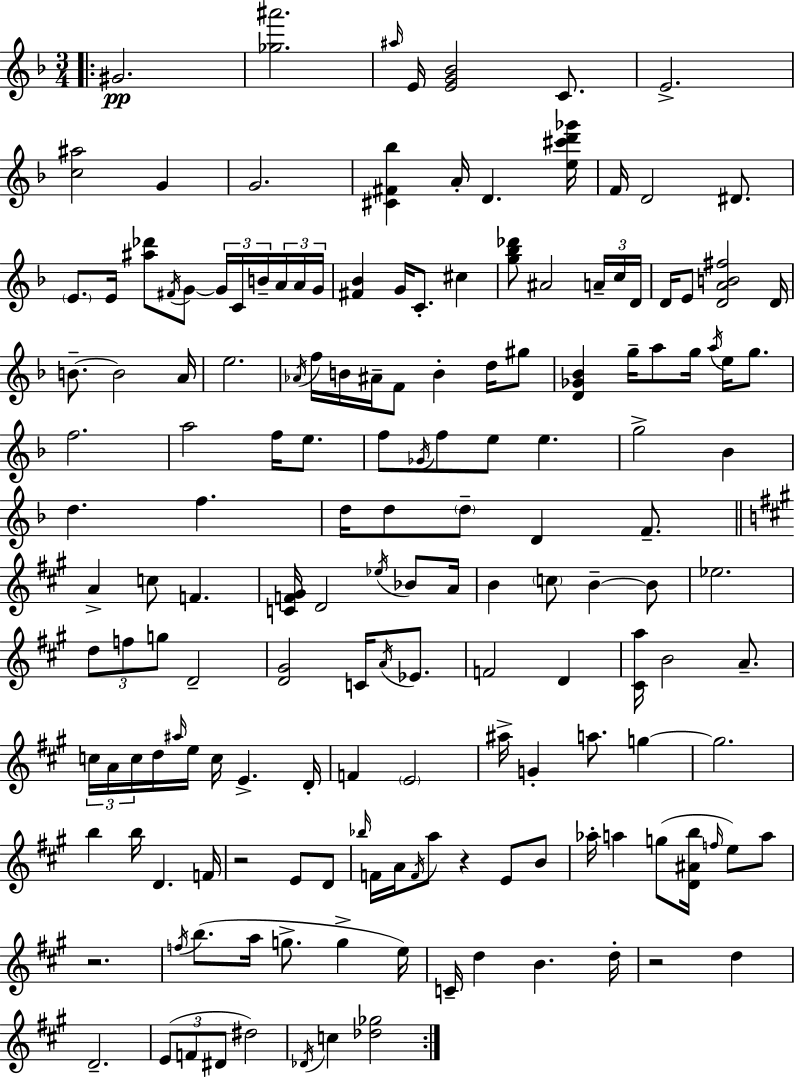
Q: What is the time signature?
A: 3/4